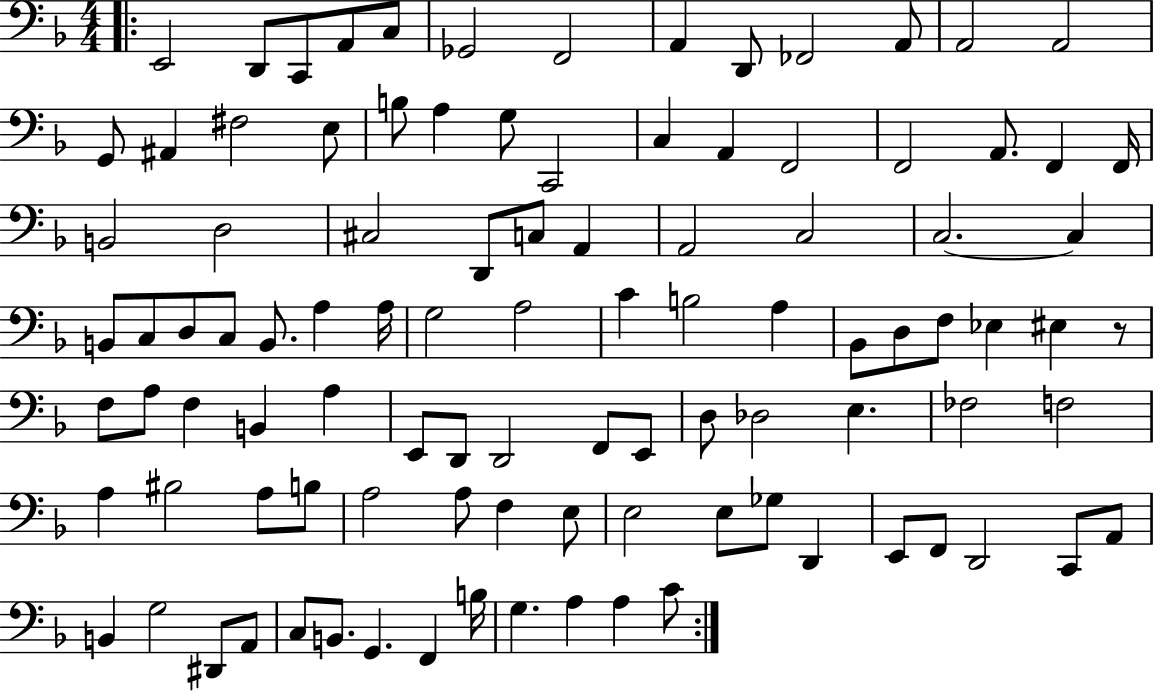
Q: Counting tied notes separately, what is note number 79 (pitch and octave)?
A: E3